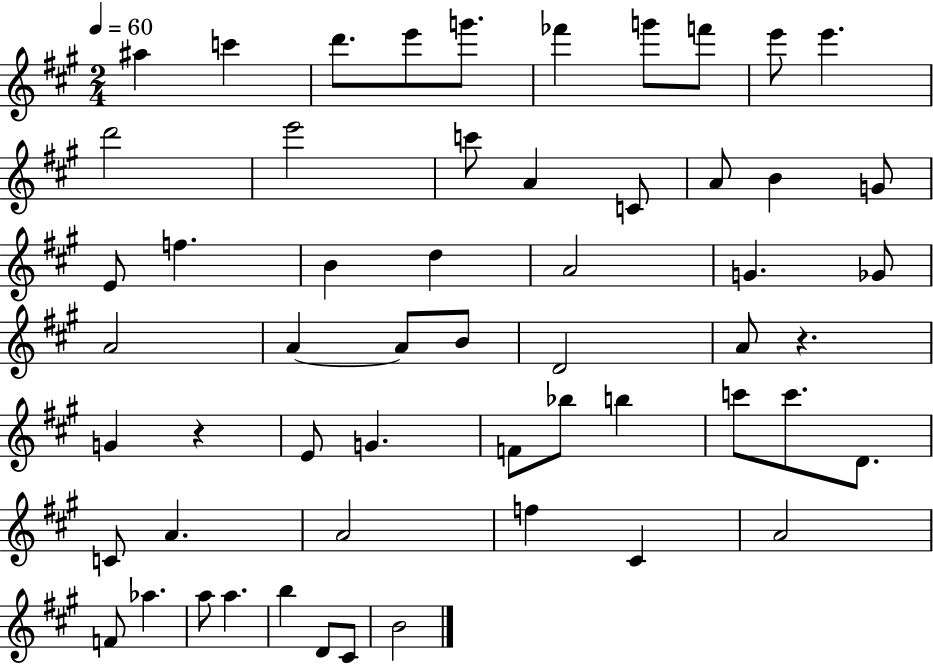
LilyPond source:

{
  \clef treble
  \numericTimeSignature
  \time 2/4
  \key a \major
  \tempo 4 = 60
  ais''4 c'''4 | d'''8. e'''8 g'''8. | fes'''4 g'''8 f'''8 | e'''8 e'''4. | \break d'''2 | e'''2 | c'''8 a'4 c'8 | a'8 b'4 g'8 | \break e'8 f''4. | b'4 d''4 | a'2 | g'4. ges'8 | \break a'2 | a'4~ a'8 b'8 | d'2 | a'8 r4. | \break g'4 r4 | e'8 g'4. | f'8 bes''8 b''4 | c'''8 c'''8. d'8. | \break c'8 a'4. | a'2 | f''4 cis'4 | a'2 | \break f'8 aes''4. | a''8 a''4. | b''4 d'8 cis'8 | b'2 | \break \bar "|."
}